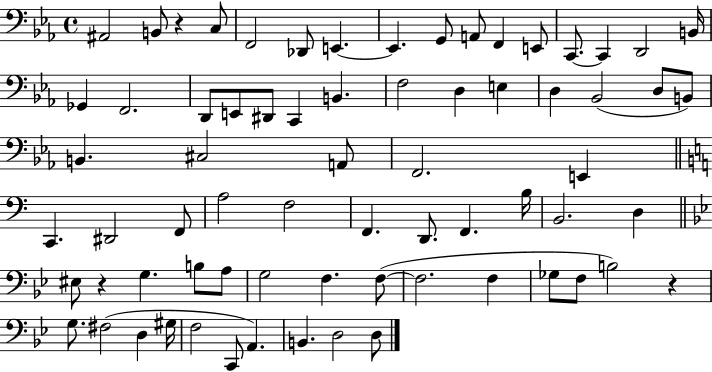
{
  \clef bass
  \time 4/4
  \defaultTimeSignature
  \key ees \major
  ais,2 b,8 r4 c8 | f,2 des,8 e,4.~ | e,4. g,8 a,8 f,4 e,8 | c,8.~ c,4 d,2 b,16 | \break ges,4 f,2. | d,8 e,8 dis,8 c,4 b,4. | f2 d4 e4 | d4 bes,2( d8 b,8) | \break b,4. cis2 a,8 | f,2. e,4 | \bar "||" \break \key a \minor c,4. dis,2 f,8 | a2 f2 | f,4. d,8. f,4. b16 | b,2. d4 | \break \bar "||" \break \key g \minor eis8 r4 g4. b8 a8 | g2 f4. f8~( | f2. f4 | ges8 f8 b2) r4 | \break g8. fis2( d4 gis16 | f2 c,8 a,4.) | b,4. d2 d8 | \bar "|."
}